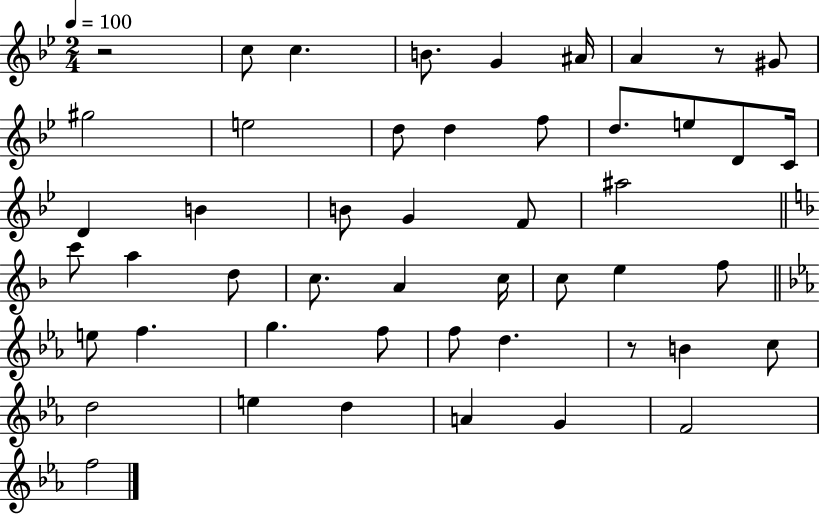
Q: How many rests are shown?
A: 3